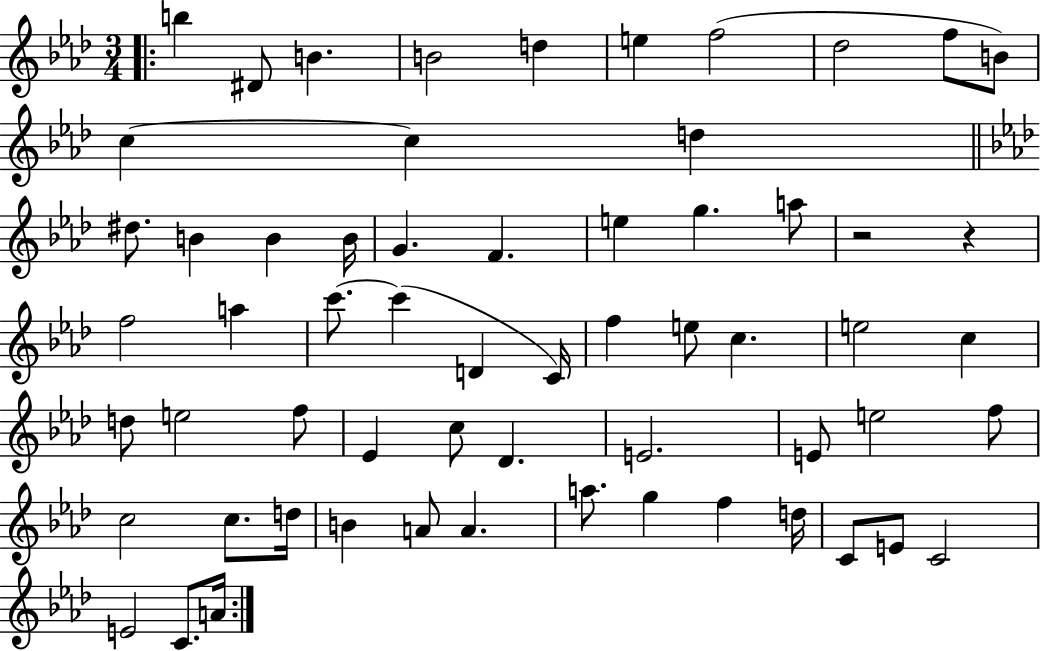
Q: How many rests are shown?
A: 2